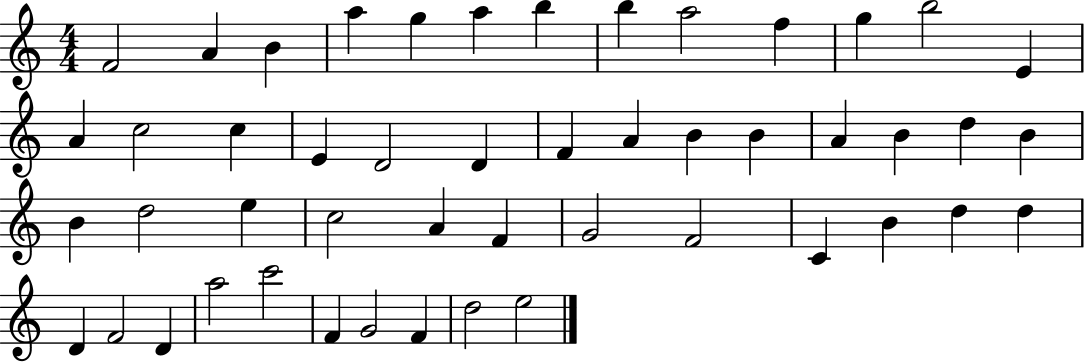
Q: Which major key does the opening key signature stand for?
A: C major